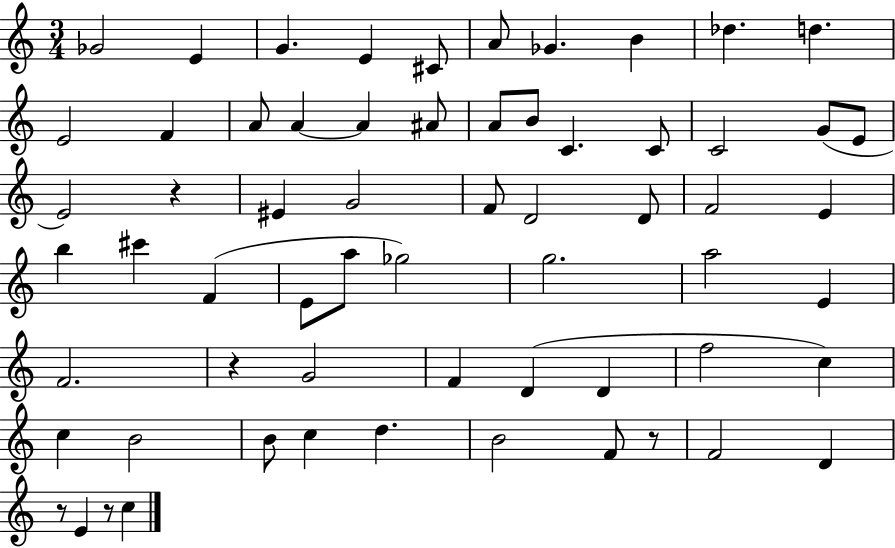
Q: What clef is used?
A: treble